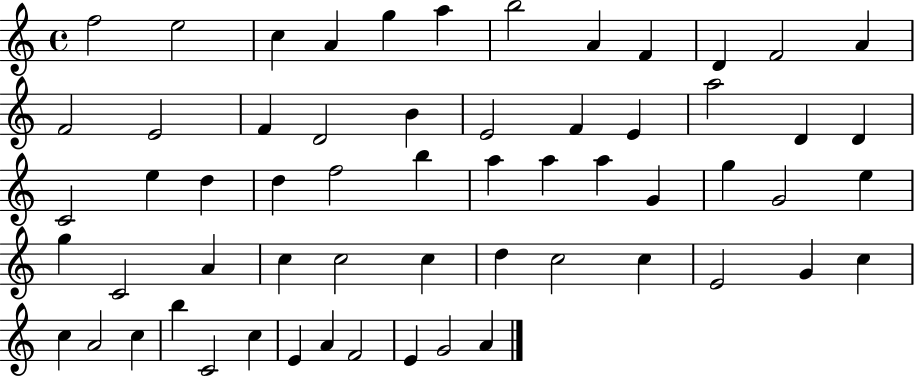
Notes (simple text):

F5/h E5/h C5/q A4/q G5/q A5/q B5/h A4/q F4/q D4/q F4/h A4/q F4/h E4/h F4/q D4/h B4/q E4/h F4/q E4/q A5/h D4/q D4/q C4/h E5/q D5/q D5/q F5/h B5/q A5/q A5/q A5/q G4/q G5/q G4/h E5/q G5/q C4/h A4/q C5/q C5/h C5/q D5/q C5/h C5/q E4/h G4/q C5/q C5/q A4/h C5/q B5/q C4/h C5/q E4/q A4/q F4/h E4/q G4/h A4/q